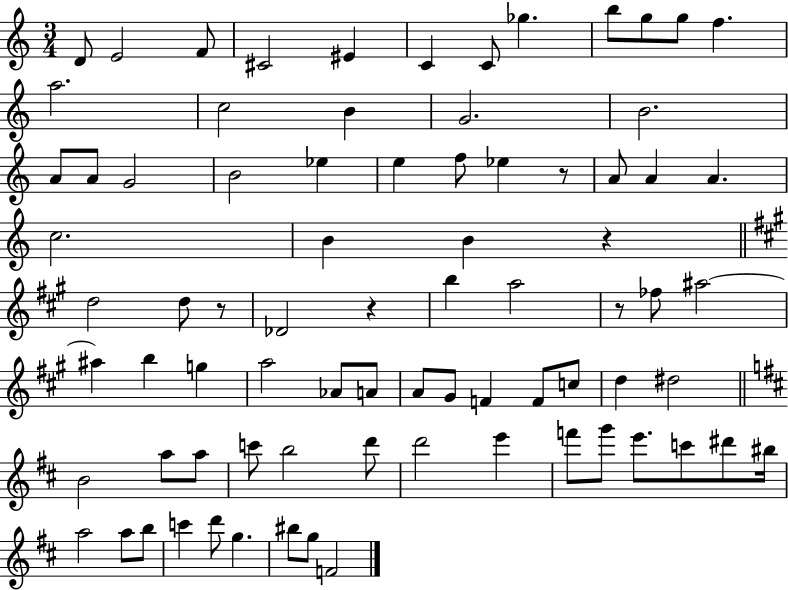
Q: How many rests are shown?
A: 5